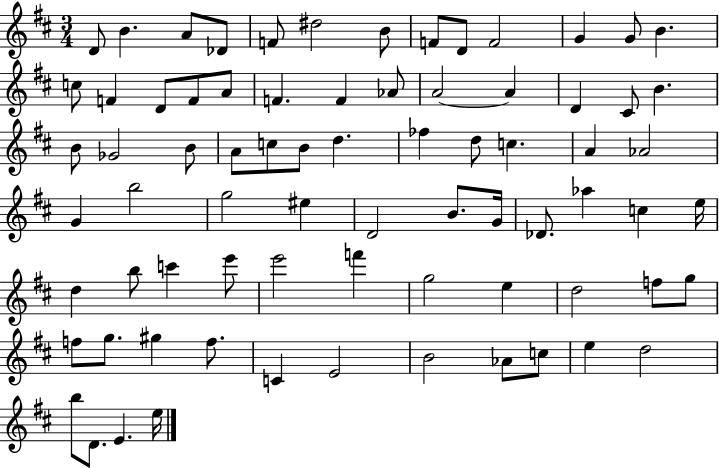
D4/e B4/q. A4/e Db4/e F4/e D#5/h B4/e F4/e D4/e F4/h G4/q G4/e B4/q. C5/e F4/q D4/e F4/e A4/e F4/q. F4/q Ab4/e A4/h A4/q D4/q C#4/e B4/q. B4/e Gb4/h B4/e A4/e C5/e B4/e D5/q. Fb5/q D5/e C5/q. A4/q Ab4/h G4/q B5/h G5/h E#5/q D4/h B4/e. G4/s Db4/e. Ab5/q C5/q E5/s D5/q B5/e C6/q E6/e E6/h F6/q G5/h E5/q D5/h F5/e G5/e F5/e G5/e. G#5/q F5/e. C4/q E4/h B4/h Ab4/e C5/e E5/q D5/h B5/e D4/e. E4/q. E5/s